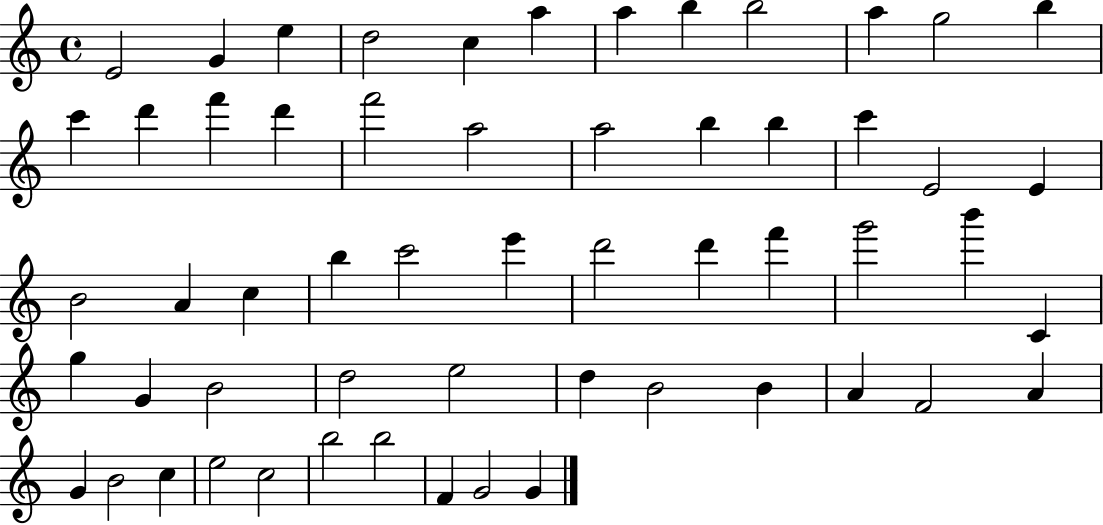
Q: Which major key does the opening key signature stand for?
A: C major